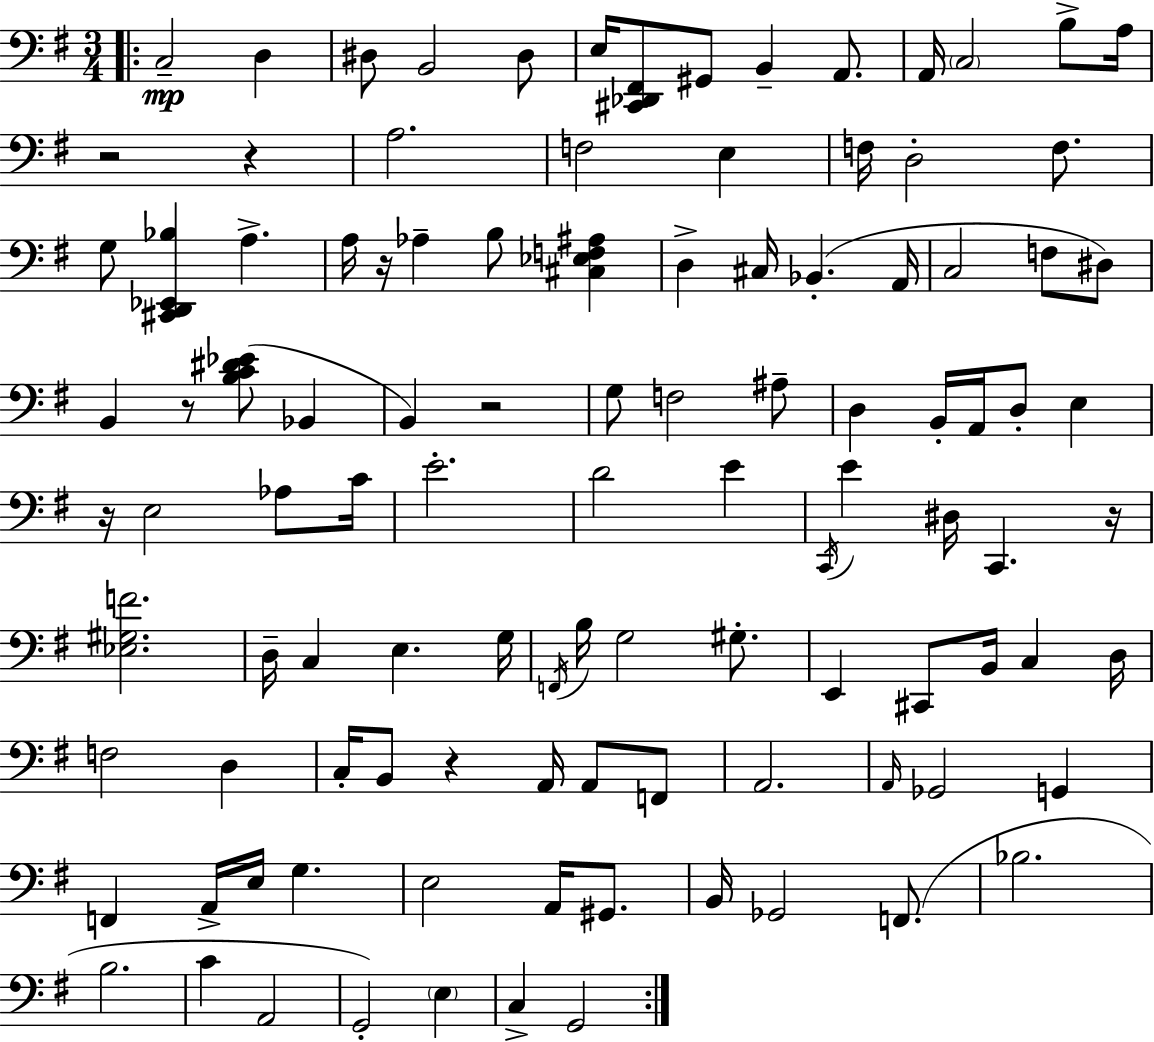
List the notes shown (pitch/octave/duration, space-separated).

C3/h D3/q D#3/e B2/h D#3/e E3/s [C#2,Db2,F#2]/e G#2/e B2/q A2/e. A2/s C3/h B3/e A3/s R/h R/q A3/h. F3/h E3/q F3/s D3/h F3/e. G3/e [C#2,D2,Eb2,Bb3]/q A3/q. A3/s R/s Ab3/q B3/e [C#3,Eb3,F3,A#3]/q D3/q C#3/s Bb2/q. A2/s C3/h F3/e D#3/e B2/q R/e [B3,C4,D#4,Eb4]/e Bb2/q B2/q R/h G3/e F3/h A#3/e D3/q B2/s A2/s D3/e E3/q R/s E3/h Ab3/e C4/s E4/h. D4/h E4/q {C2/s} E4/q D#3/s C2/q. R/s [Eb3,G#3,F4]/h. D3/s C3/q E3/q. G3/s {F2/s} B3/s G3/h G#3/e. E2/q C#2/e B2/s C3/q D3/s F3/h D3/q C3/s B2/e R/q A2/s A2/e F2/e A2/h. {A2/s} Gb2/h G2/q F2/q A2/s E3/s G3/q. E3/h A2/s G#2/e. B2/s Gb2/h F2/e. Bb3/h. B3/h. C4/q A2/h G2/h E3/q C3/q G2/h